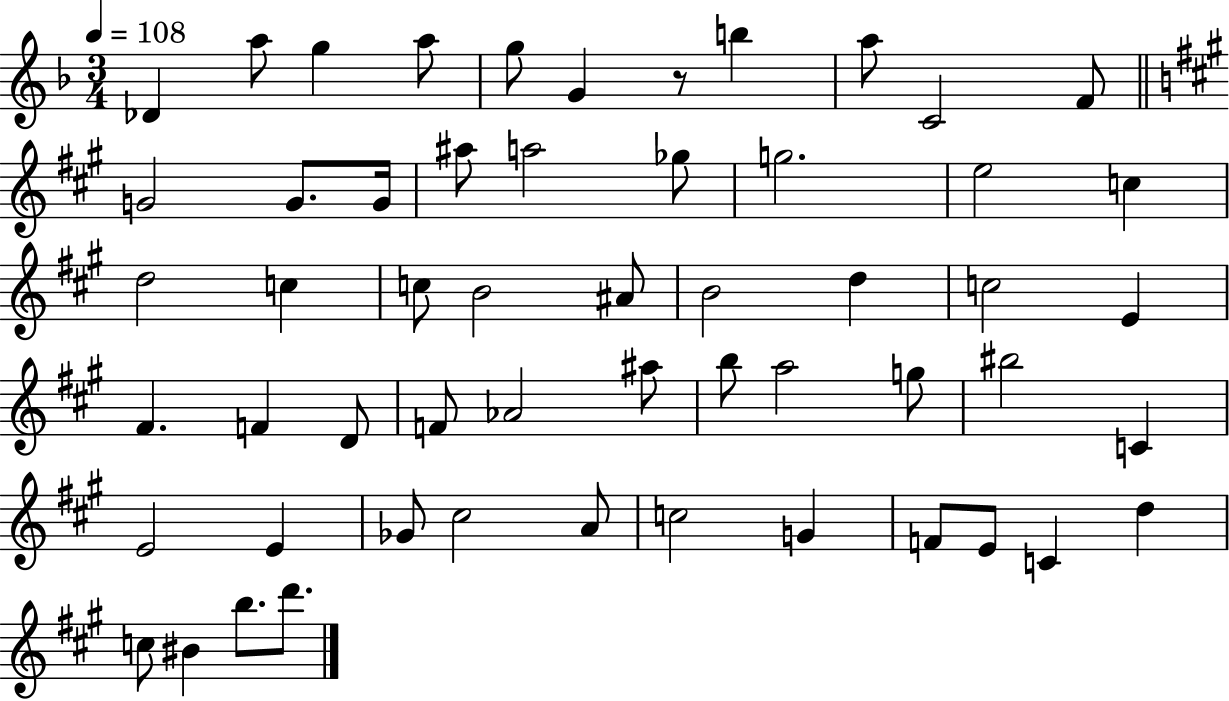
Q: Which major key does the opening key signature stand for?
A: F major